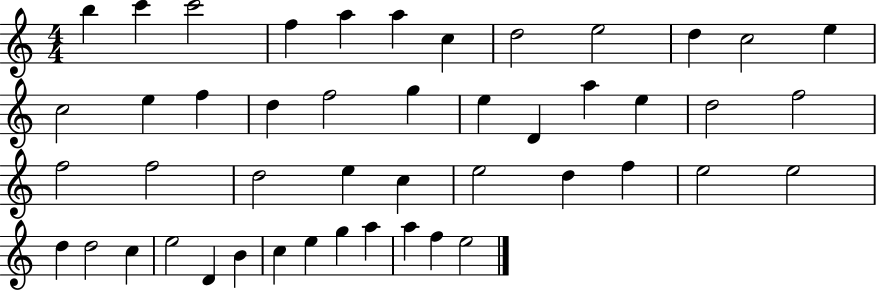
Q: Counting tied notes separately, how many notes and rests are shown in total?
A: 47